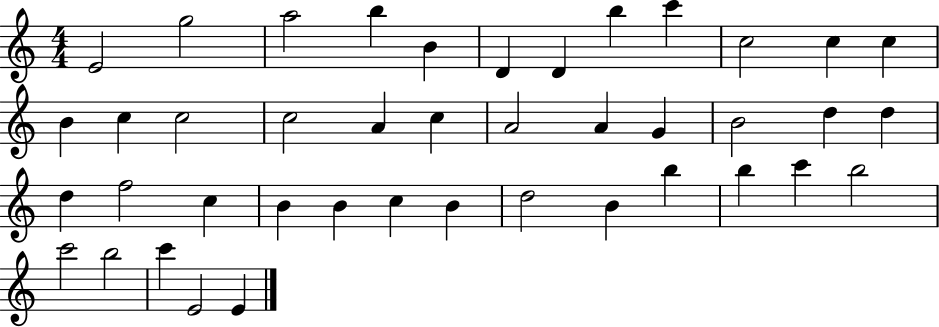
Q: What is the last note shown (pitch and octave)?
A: E4